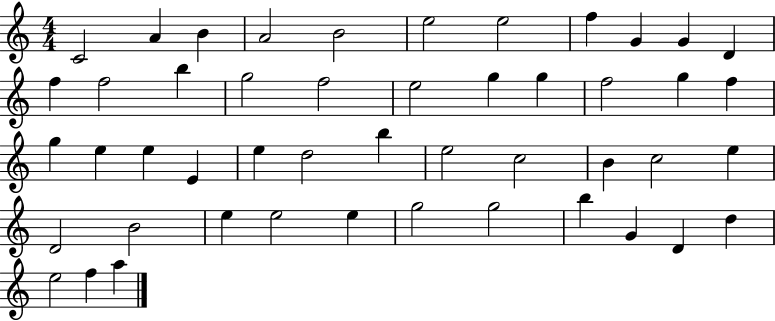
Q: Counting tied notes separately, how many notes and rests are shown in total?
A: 48